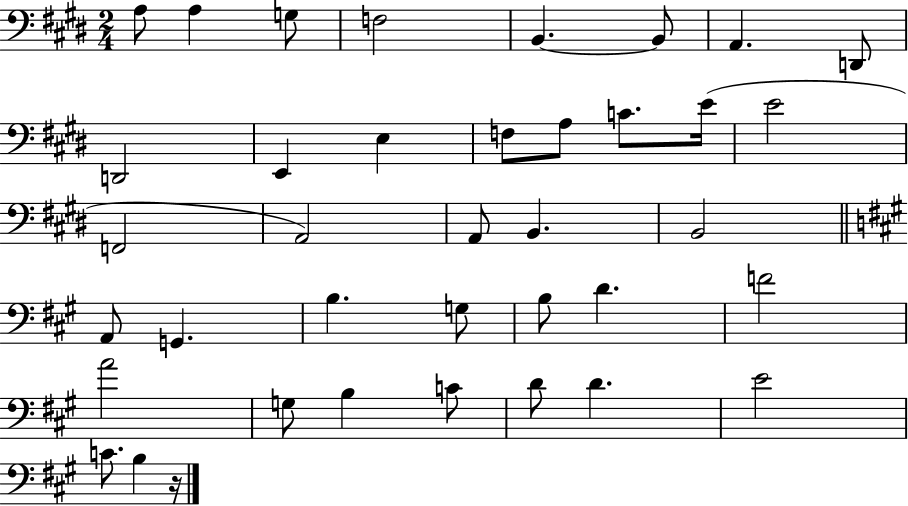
A3/e A3/q G3/e F3/h B2/q. B2/e A2/q. D2/e D2/h E2/q E3/q F3/e A3/e C4/e. E4/s E4/h F2/h A2/h A2/e B2/q. B2/h A2/e G2/q. B3/q. G3/e B3/e D4/q. F4/h A4/h G3/e B3/q C4/e D4/e D4/q. E4/h C4/e. B3/q R/s